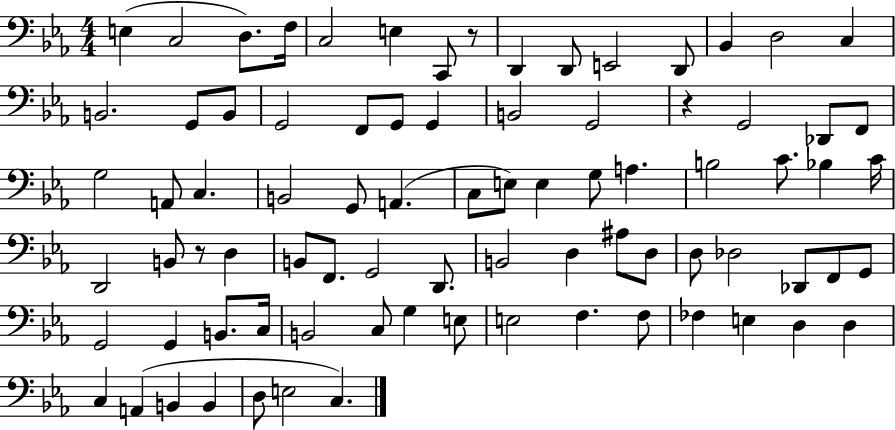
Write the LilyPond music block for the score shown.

{
  \clef bass
  \numericTimeSignature
  \time 4/4
  \key ees \major
  e4( c2 d8.) f16 | c2 e4 c,8 r8 | d,4 d,8 e,2 d,8 | bes,4 d2 c4 | \break b,2. g,8 b,8 | g,2 f,8 g,8 g,4 | b,2 g,2 | r4 g,2 des,8 f,8 | \break g2 a,8 c4. | b,2 g,8 a,4.( | c8 e8) e4 g8 a4. | b2 c'8. bes4 c'16 | \break d,2 b,8 r8 d4 | b,8 f,8. g,2 d,8. | b,2 d4 ais8 d8 | d8 des2 des,8 f,8 g,8 | \break g,2 g,4 b,8. c16 | b,2 c8 g4 e8 | e2 f4. f8 | fes4 e4 d4 d4 | \break c4 a,4( b,4 b,4 | d8 e2 c4.) | \bar "|."
}